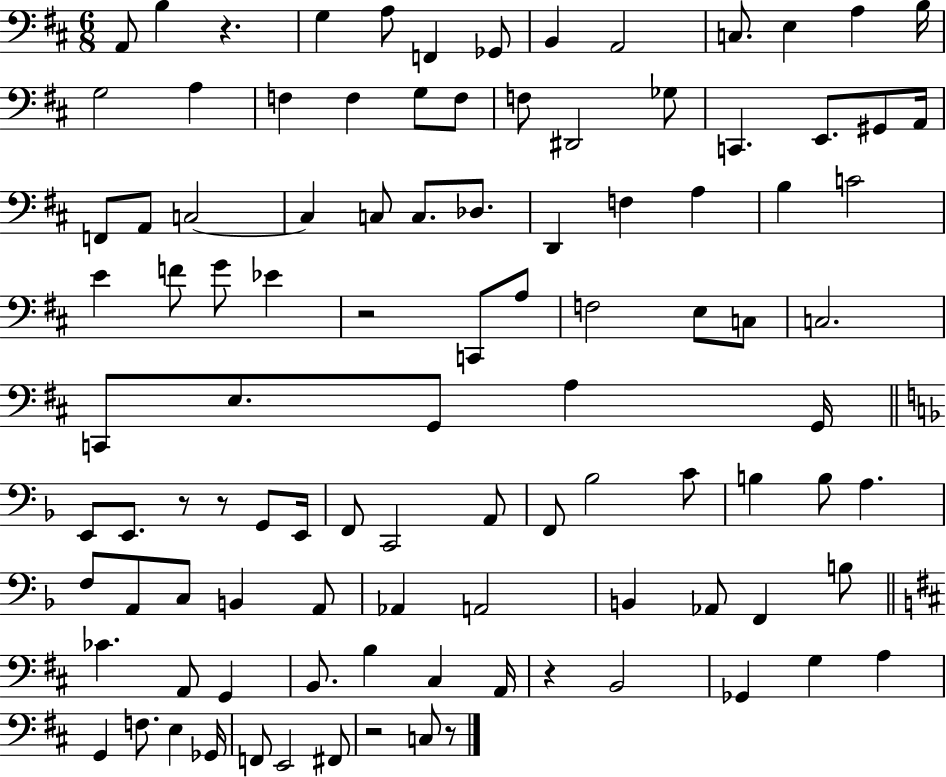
{
  \clef bass
  \numericTimeSignature
  \time 6/8
  \key d \major
  a,8 b4 r4. | g4 a8 f,4 ges,8 | b,4 a,2 | c8. e4 a4 b16 | \break g2 a4 | f4 f4 g8 f8 | f8 dis,2 ges8 | c,4. e,8. gis,8 a,16 | \break f,8 a,8 c2~ | c4 c8 c8. des8. | d,4 f4 a4 | b4 c'2 | \break e'4 f'8 g'8 ees'4 | r2 c,8 a8 | f2 e8 c8 | c2. | \break c,8 e8. g,8 a4 g,16 | \bar "||" \break \key d \minor e,8 e,8. r8 r8 g,8 e,16 | f,8 c,2 a,8 | f,8 bes2 c'8 | b4 b8 a4. | \break f8 a,8 c8 b,4 a,8 | aes,4 a,2 | b,4 aes,8 f,4 b8 | \bar "||" \break \key d \major ces'4. a,8 g,4 | b,8. b4 cis4 a,16 | r4 b,2 | ges,4 g4 a4 | \break g,4 f8. e4 ges,16 | f,8 e,2 fis,8 | r2 c8 r8 | \bar "|."
}